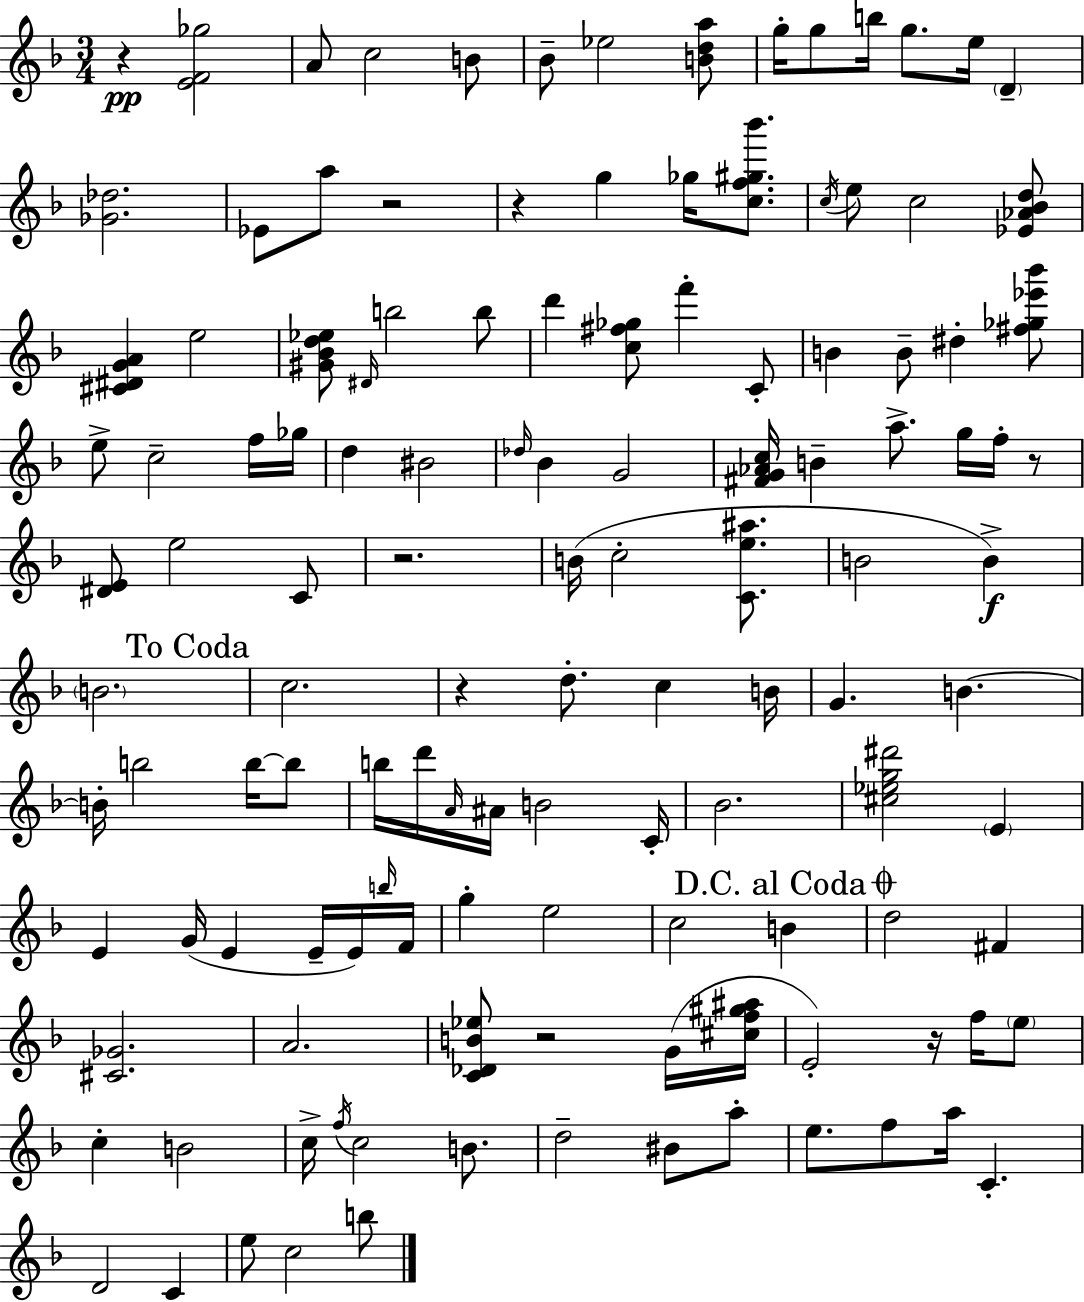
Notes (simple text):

R/q [E4,F4,Gb5]/h A4/e C5/h B4/e Bb4/e Eb5/h [B4,D5,A5]/e G5/s G5/e B5/s G5/e. E5/s D4/q [Gb4,Db5]/h. Eb4/e A5/e R/h R/q G5/q Gb5/s [C5,F5,G#5,Bb6]/e. {C5/s} E5/e C5/h [Eb4,Ab4,Bb4,D5]/e [C#4,D#4,G4,A4]/q E5/h [G#4,Bb4,D5,Eb5]/e {D#4/s} B5/h B5/e D6/q [C5,F#5,Gb5]/e F6/q C4/e B4/q B4/e D#5/q [F#5,Gb5,Eb6,Bb6]/e E5/e C5/h F5/s Gb5/s D5/q B#4/h {Db5/s} Bb4/q G4/h [F#4,G4,Ab4,C5]/s B4/q A5/e. G5/s F5/s R/e [D#4,E4]/e E5/h C4/e R/h. B4/s C5/h [C4,E5,A#5]/e. B4/h B4/q B4/h. C5/h. R/q D5/e. C5/q B4/s G4/q. B4/q. B4/s B5/h B5/s B5/e B5/s D6/s {A4/s} A#4/s B4/h C4/s Bb4/h. [C#5,Eb5,G5,D#6]/h E4/q E4/q G4/s E4/q E4/s E4/s {B5/s} F4/s G5/q E5/h C5/h B4/q D5/h F#4/q [C#4,Gb4]/h. A4/h. [C4,Db4,B4,Eb5]/e R/h G4/s [C#5,F5,G#5,A#5]/s E4/h R/s F5/s E5/e C5/q B4/h C5/s {F5/s} C5/h B4/e. D5/h B#4/e A5/e E5/e. F5/e A5/s C4/q. D4/h C4/q E5/e C5/h B5/e